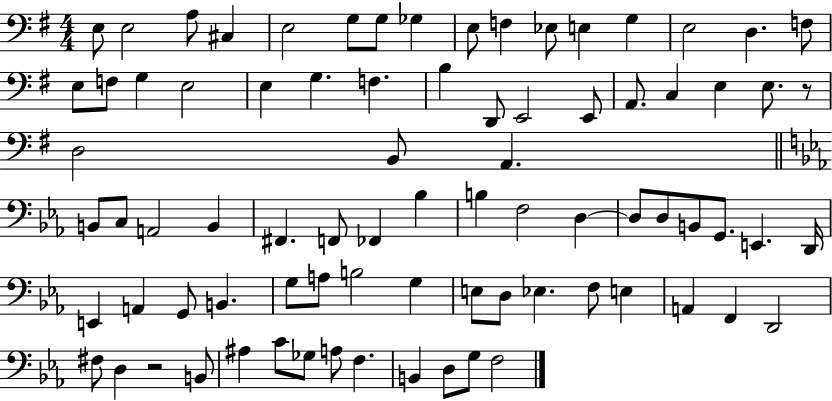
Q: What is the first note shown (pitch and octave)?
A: E3